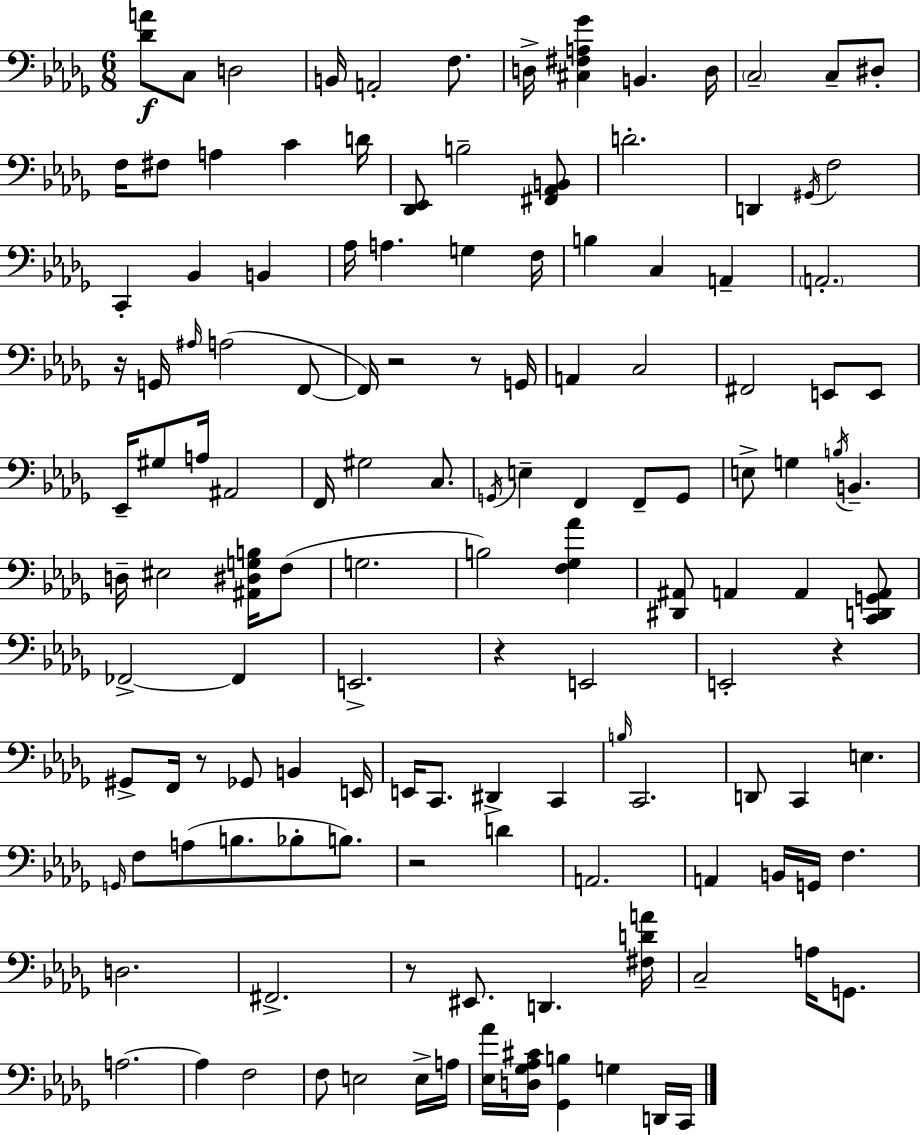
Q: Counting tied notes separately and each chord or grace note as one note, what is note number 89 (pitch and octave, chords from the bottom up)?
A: B3